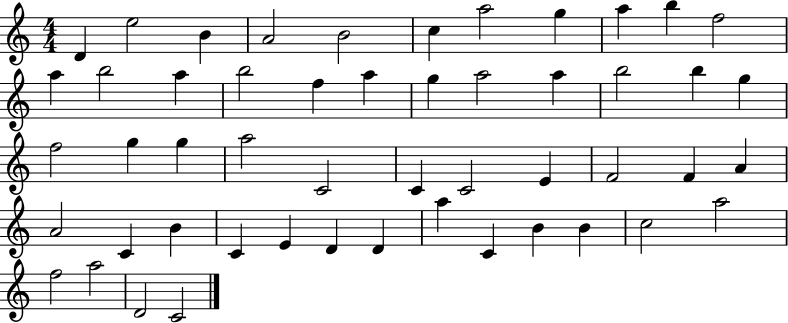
{
  \clef treble
  \numericTimeSignature
  \time 4/4
  \key c \major
  d'4 e''2 b'4 | a'2 b'2 | c''4 a''2 g''4 | a''4 b''4 f''2 | \break a''4 b''2 a''4 | b''2 f''4 a''4 | g''4 a''2 a''4 | b''2 b''4 g''4 | \break f''2 g''4 g''4 | a''2 c'2 | c'4 c'2 e'4 | f'2 f'4 a'4 | \break a'2 c'4 b'4 | c'4 e'4 d'4 d'4 | a''4 c'4 b'4 b'4 | c''2 a''2 | \break f''2 a''2 | d'2 c'2 | \bar "|."
}